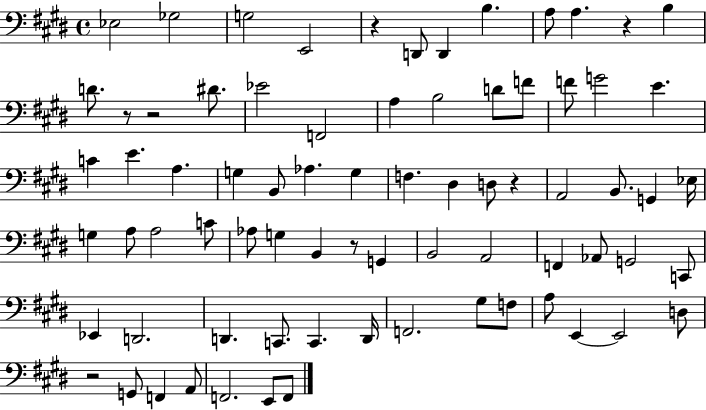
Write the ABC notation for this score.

X:1
T:
M:C
L:1/8
K:E clef=bass
_E,4 _G,4 | =G,4 E,,4 | z2 =D,, =D,,2 B,3 | A, A,3 z2 B,2 |
=D3/2 z z4 ^D3/2 | _E4 =F,,4 | A,2 B,4 =D =F | =F =G4 E3 |
=C2 E3 A,3 | =G,2 B,, _A,3 =G,2 | =F,3 D,2 =D, z2 | A,,4 B,,3/2 =G,,2 _E,/2 |
=G,2 A, A,4 =C | _A, =G,2 B,,2 z =G,,2 | B,,4 A,,4 | =F,,2 _A,, =G,,4 =C,, |
_E,,2 =D,,6 | =D,,3 =C,,3/2 =C,,3 =D,,/2 | =F,,6 G, =F, | A, E,,2- E,,4 =D, |
z4 =G,, =F,,2 A,, | =F,,6 E,, =F,, |]